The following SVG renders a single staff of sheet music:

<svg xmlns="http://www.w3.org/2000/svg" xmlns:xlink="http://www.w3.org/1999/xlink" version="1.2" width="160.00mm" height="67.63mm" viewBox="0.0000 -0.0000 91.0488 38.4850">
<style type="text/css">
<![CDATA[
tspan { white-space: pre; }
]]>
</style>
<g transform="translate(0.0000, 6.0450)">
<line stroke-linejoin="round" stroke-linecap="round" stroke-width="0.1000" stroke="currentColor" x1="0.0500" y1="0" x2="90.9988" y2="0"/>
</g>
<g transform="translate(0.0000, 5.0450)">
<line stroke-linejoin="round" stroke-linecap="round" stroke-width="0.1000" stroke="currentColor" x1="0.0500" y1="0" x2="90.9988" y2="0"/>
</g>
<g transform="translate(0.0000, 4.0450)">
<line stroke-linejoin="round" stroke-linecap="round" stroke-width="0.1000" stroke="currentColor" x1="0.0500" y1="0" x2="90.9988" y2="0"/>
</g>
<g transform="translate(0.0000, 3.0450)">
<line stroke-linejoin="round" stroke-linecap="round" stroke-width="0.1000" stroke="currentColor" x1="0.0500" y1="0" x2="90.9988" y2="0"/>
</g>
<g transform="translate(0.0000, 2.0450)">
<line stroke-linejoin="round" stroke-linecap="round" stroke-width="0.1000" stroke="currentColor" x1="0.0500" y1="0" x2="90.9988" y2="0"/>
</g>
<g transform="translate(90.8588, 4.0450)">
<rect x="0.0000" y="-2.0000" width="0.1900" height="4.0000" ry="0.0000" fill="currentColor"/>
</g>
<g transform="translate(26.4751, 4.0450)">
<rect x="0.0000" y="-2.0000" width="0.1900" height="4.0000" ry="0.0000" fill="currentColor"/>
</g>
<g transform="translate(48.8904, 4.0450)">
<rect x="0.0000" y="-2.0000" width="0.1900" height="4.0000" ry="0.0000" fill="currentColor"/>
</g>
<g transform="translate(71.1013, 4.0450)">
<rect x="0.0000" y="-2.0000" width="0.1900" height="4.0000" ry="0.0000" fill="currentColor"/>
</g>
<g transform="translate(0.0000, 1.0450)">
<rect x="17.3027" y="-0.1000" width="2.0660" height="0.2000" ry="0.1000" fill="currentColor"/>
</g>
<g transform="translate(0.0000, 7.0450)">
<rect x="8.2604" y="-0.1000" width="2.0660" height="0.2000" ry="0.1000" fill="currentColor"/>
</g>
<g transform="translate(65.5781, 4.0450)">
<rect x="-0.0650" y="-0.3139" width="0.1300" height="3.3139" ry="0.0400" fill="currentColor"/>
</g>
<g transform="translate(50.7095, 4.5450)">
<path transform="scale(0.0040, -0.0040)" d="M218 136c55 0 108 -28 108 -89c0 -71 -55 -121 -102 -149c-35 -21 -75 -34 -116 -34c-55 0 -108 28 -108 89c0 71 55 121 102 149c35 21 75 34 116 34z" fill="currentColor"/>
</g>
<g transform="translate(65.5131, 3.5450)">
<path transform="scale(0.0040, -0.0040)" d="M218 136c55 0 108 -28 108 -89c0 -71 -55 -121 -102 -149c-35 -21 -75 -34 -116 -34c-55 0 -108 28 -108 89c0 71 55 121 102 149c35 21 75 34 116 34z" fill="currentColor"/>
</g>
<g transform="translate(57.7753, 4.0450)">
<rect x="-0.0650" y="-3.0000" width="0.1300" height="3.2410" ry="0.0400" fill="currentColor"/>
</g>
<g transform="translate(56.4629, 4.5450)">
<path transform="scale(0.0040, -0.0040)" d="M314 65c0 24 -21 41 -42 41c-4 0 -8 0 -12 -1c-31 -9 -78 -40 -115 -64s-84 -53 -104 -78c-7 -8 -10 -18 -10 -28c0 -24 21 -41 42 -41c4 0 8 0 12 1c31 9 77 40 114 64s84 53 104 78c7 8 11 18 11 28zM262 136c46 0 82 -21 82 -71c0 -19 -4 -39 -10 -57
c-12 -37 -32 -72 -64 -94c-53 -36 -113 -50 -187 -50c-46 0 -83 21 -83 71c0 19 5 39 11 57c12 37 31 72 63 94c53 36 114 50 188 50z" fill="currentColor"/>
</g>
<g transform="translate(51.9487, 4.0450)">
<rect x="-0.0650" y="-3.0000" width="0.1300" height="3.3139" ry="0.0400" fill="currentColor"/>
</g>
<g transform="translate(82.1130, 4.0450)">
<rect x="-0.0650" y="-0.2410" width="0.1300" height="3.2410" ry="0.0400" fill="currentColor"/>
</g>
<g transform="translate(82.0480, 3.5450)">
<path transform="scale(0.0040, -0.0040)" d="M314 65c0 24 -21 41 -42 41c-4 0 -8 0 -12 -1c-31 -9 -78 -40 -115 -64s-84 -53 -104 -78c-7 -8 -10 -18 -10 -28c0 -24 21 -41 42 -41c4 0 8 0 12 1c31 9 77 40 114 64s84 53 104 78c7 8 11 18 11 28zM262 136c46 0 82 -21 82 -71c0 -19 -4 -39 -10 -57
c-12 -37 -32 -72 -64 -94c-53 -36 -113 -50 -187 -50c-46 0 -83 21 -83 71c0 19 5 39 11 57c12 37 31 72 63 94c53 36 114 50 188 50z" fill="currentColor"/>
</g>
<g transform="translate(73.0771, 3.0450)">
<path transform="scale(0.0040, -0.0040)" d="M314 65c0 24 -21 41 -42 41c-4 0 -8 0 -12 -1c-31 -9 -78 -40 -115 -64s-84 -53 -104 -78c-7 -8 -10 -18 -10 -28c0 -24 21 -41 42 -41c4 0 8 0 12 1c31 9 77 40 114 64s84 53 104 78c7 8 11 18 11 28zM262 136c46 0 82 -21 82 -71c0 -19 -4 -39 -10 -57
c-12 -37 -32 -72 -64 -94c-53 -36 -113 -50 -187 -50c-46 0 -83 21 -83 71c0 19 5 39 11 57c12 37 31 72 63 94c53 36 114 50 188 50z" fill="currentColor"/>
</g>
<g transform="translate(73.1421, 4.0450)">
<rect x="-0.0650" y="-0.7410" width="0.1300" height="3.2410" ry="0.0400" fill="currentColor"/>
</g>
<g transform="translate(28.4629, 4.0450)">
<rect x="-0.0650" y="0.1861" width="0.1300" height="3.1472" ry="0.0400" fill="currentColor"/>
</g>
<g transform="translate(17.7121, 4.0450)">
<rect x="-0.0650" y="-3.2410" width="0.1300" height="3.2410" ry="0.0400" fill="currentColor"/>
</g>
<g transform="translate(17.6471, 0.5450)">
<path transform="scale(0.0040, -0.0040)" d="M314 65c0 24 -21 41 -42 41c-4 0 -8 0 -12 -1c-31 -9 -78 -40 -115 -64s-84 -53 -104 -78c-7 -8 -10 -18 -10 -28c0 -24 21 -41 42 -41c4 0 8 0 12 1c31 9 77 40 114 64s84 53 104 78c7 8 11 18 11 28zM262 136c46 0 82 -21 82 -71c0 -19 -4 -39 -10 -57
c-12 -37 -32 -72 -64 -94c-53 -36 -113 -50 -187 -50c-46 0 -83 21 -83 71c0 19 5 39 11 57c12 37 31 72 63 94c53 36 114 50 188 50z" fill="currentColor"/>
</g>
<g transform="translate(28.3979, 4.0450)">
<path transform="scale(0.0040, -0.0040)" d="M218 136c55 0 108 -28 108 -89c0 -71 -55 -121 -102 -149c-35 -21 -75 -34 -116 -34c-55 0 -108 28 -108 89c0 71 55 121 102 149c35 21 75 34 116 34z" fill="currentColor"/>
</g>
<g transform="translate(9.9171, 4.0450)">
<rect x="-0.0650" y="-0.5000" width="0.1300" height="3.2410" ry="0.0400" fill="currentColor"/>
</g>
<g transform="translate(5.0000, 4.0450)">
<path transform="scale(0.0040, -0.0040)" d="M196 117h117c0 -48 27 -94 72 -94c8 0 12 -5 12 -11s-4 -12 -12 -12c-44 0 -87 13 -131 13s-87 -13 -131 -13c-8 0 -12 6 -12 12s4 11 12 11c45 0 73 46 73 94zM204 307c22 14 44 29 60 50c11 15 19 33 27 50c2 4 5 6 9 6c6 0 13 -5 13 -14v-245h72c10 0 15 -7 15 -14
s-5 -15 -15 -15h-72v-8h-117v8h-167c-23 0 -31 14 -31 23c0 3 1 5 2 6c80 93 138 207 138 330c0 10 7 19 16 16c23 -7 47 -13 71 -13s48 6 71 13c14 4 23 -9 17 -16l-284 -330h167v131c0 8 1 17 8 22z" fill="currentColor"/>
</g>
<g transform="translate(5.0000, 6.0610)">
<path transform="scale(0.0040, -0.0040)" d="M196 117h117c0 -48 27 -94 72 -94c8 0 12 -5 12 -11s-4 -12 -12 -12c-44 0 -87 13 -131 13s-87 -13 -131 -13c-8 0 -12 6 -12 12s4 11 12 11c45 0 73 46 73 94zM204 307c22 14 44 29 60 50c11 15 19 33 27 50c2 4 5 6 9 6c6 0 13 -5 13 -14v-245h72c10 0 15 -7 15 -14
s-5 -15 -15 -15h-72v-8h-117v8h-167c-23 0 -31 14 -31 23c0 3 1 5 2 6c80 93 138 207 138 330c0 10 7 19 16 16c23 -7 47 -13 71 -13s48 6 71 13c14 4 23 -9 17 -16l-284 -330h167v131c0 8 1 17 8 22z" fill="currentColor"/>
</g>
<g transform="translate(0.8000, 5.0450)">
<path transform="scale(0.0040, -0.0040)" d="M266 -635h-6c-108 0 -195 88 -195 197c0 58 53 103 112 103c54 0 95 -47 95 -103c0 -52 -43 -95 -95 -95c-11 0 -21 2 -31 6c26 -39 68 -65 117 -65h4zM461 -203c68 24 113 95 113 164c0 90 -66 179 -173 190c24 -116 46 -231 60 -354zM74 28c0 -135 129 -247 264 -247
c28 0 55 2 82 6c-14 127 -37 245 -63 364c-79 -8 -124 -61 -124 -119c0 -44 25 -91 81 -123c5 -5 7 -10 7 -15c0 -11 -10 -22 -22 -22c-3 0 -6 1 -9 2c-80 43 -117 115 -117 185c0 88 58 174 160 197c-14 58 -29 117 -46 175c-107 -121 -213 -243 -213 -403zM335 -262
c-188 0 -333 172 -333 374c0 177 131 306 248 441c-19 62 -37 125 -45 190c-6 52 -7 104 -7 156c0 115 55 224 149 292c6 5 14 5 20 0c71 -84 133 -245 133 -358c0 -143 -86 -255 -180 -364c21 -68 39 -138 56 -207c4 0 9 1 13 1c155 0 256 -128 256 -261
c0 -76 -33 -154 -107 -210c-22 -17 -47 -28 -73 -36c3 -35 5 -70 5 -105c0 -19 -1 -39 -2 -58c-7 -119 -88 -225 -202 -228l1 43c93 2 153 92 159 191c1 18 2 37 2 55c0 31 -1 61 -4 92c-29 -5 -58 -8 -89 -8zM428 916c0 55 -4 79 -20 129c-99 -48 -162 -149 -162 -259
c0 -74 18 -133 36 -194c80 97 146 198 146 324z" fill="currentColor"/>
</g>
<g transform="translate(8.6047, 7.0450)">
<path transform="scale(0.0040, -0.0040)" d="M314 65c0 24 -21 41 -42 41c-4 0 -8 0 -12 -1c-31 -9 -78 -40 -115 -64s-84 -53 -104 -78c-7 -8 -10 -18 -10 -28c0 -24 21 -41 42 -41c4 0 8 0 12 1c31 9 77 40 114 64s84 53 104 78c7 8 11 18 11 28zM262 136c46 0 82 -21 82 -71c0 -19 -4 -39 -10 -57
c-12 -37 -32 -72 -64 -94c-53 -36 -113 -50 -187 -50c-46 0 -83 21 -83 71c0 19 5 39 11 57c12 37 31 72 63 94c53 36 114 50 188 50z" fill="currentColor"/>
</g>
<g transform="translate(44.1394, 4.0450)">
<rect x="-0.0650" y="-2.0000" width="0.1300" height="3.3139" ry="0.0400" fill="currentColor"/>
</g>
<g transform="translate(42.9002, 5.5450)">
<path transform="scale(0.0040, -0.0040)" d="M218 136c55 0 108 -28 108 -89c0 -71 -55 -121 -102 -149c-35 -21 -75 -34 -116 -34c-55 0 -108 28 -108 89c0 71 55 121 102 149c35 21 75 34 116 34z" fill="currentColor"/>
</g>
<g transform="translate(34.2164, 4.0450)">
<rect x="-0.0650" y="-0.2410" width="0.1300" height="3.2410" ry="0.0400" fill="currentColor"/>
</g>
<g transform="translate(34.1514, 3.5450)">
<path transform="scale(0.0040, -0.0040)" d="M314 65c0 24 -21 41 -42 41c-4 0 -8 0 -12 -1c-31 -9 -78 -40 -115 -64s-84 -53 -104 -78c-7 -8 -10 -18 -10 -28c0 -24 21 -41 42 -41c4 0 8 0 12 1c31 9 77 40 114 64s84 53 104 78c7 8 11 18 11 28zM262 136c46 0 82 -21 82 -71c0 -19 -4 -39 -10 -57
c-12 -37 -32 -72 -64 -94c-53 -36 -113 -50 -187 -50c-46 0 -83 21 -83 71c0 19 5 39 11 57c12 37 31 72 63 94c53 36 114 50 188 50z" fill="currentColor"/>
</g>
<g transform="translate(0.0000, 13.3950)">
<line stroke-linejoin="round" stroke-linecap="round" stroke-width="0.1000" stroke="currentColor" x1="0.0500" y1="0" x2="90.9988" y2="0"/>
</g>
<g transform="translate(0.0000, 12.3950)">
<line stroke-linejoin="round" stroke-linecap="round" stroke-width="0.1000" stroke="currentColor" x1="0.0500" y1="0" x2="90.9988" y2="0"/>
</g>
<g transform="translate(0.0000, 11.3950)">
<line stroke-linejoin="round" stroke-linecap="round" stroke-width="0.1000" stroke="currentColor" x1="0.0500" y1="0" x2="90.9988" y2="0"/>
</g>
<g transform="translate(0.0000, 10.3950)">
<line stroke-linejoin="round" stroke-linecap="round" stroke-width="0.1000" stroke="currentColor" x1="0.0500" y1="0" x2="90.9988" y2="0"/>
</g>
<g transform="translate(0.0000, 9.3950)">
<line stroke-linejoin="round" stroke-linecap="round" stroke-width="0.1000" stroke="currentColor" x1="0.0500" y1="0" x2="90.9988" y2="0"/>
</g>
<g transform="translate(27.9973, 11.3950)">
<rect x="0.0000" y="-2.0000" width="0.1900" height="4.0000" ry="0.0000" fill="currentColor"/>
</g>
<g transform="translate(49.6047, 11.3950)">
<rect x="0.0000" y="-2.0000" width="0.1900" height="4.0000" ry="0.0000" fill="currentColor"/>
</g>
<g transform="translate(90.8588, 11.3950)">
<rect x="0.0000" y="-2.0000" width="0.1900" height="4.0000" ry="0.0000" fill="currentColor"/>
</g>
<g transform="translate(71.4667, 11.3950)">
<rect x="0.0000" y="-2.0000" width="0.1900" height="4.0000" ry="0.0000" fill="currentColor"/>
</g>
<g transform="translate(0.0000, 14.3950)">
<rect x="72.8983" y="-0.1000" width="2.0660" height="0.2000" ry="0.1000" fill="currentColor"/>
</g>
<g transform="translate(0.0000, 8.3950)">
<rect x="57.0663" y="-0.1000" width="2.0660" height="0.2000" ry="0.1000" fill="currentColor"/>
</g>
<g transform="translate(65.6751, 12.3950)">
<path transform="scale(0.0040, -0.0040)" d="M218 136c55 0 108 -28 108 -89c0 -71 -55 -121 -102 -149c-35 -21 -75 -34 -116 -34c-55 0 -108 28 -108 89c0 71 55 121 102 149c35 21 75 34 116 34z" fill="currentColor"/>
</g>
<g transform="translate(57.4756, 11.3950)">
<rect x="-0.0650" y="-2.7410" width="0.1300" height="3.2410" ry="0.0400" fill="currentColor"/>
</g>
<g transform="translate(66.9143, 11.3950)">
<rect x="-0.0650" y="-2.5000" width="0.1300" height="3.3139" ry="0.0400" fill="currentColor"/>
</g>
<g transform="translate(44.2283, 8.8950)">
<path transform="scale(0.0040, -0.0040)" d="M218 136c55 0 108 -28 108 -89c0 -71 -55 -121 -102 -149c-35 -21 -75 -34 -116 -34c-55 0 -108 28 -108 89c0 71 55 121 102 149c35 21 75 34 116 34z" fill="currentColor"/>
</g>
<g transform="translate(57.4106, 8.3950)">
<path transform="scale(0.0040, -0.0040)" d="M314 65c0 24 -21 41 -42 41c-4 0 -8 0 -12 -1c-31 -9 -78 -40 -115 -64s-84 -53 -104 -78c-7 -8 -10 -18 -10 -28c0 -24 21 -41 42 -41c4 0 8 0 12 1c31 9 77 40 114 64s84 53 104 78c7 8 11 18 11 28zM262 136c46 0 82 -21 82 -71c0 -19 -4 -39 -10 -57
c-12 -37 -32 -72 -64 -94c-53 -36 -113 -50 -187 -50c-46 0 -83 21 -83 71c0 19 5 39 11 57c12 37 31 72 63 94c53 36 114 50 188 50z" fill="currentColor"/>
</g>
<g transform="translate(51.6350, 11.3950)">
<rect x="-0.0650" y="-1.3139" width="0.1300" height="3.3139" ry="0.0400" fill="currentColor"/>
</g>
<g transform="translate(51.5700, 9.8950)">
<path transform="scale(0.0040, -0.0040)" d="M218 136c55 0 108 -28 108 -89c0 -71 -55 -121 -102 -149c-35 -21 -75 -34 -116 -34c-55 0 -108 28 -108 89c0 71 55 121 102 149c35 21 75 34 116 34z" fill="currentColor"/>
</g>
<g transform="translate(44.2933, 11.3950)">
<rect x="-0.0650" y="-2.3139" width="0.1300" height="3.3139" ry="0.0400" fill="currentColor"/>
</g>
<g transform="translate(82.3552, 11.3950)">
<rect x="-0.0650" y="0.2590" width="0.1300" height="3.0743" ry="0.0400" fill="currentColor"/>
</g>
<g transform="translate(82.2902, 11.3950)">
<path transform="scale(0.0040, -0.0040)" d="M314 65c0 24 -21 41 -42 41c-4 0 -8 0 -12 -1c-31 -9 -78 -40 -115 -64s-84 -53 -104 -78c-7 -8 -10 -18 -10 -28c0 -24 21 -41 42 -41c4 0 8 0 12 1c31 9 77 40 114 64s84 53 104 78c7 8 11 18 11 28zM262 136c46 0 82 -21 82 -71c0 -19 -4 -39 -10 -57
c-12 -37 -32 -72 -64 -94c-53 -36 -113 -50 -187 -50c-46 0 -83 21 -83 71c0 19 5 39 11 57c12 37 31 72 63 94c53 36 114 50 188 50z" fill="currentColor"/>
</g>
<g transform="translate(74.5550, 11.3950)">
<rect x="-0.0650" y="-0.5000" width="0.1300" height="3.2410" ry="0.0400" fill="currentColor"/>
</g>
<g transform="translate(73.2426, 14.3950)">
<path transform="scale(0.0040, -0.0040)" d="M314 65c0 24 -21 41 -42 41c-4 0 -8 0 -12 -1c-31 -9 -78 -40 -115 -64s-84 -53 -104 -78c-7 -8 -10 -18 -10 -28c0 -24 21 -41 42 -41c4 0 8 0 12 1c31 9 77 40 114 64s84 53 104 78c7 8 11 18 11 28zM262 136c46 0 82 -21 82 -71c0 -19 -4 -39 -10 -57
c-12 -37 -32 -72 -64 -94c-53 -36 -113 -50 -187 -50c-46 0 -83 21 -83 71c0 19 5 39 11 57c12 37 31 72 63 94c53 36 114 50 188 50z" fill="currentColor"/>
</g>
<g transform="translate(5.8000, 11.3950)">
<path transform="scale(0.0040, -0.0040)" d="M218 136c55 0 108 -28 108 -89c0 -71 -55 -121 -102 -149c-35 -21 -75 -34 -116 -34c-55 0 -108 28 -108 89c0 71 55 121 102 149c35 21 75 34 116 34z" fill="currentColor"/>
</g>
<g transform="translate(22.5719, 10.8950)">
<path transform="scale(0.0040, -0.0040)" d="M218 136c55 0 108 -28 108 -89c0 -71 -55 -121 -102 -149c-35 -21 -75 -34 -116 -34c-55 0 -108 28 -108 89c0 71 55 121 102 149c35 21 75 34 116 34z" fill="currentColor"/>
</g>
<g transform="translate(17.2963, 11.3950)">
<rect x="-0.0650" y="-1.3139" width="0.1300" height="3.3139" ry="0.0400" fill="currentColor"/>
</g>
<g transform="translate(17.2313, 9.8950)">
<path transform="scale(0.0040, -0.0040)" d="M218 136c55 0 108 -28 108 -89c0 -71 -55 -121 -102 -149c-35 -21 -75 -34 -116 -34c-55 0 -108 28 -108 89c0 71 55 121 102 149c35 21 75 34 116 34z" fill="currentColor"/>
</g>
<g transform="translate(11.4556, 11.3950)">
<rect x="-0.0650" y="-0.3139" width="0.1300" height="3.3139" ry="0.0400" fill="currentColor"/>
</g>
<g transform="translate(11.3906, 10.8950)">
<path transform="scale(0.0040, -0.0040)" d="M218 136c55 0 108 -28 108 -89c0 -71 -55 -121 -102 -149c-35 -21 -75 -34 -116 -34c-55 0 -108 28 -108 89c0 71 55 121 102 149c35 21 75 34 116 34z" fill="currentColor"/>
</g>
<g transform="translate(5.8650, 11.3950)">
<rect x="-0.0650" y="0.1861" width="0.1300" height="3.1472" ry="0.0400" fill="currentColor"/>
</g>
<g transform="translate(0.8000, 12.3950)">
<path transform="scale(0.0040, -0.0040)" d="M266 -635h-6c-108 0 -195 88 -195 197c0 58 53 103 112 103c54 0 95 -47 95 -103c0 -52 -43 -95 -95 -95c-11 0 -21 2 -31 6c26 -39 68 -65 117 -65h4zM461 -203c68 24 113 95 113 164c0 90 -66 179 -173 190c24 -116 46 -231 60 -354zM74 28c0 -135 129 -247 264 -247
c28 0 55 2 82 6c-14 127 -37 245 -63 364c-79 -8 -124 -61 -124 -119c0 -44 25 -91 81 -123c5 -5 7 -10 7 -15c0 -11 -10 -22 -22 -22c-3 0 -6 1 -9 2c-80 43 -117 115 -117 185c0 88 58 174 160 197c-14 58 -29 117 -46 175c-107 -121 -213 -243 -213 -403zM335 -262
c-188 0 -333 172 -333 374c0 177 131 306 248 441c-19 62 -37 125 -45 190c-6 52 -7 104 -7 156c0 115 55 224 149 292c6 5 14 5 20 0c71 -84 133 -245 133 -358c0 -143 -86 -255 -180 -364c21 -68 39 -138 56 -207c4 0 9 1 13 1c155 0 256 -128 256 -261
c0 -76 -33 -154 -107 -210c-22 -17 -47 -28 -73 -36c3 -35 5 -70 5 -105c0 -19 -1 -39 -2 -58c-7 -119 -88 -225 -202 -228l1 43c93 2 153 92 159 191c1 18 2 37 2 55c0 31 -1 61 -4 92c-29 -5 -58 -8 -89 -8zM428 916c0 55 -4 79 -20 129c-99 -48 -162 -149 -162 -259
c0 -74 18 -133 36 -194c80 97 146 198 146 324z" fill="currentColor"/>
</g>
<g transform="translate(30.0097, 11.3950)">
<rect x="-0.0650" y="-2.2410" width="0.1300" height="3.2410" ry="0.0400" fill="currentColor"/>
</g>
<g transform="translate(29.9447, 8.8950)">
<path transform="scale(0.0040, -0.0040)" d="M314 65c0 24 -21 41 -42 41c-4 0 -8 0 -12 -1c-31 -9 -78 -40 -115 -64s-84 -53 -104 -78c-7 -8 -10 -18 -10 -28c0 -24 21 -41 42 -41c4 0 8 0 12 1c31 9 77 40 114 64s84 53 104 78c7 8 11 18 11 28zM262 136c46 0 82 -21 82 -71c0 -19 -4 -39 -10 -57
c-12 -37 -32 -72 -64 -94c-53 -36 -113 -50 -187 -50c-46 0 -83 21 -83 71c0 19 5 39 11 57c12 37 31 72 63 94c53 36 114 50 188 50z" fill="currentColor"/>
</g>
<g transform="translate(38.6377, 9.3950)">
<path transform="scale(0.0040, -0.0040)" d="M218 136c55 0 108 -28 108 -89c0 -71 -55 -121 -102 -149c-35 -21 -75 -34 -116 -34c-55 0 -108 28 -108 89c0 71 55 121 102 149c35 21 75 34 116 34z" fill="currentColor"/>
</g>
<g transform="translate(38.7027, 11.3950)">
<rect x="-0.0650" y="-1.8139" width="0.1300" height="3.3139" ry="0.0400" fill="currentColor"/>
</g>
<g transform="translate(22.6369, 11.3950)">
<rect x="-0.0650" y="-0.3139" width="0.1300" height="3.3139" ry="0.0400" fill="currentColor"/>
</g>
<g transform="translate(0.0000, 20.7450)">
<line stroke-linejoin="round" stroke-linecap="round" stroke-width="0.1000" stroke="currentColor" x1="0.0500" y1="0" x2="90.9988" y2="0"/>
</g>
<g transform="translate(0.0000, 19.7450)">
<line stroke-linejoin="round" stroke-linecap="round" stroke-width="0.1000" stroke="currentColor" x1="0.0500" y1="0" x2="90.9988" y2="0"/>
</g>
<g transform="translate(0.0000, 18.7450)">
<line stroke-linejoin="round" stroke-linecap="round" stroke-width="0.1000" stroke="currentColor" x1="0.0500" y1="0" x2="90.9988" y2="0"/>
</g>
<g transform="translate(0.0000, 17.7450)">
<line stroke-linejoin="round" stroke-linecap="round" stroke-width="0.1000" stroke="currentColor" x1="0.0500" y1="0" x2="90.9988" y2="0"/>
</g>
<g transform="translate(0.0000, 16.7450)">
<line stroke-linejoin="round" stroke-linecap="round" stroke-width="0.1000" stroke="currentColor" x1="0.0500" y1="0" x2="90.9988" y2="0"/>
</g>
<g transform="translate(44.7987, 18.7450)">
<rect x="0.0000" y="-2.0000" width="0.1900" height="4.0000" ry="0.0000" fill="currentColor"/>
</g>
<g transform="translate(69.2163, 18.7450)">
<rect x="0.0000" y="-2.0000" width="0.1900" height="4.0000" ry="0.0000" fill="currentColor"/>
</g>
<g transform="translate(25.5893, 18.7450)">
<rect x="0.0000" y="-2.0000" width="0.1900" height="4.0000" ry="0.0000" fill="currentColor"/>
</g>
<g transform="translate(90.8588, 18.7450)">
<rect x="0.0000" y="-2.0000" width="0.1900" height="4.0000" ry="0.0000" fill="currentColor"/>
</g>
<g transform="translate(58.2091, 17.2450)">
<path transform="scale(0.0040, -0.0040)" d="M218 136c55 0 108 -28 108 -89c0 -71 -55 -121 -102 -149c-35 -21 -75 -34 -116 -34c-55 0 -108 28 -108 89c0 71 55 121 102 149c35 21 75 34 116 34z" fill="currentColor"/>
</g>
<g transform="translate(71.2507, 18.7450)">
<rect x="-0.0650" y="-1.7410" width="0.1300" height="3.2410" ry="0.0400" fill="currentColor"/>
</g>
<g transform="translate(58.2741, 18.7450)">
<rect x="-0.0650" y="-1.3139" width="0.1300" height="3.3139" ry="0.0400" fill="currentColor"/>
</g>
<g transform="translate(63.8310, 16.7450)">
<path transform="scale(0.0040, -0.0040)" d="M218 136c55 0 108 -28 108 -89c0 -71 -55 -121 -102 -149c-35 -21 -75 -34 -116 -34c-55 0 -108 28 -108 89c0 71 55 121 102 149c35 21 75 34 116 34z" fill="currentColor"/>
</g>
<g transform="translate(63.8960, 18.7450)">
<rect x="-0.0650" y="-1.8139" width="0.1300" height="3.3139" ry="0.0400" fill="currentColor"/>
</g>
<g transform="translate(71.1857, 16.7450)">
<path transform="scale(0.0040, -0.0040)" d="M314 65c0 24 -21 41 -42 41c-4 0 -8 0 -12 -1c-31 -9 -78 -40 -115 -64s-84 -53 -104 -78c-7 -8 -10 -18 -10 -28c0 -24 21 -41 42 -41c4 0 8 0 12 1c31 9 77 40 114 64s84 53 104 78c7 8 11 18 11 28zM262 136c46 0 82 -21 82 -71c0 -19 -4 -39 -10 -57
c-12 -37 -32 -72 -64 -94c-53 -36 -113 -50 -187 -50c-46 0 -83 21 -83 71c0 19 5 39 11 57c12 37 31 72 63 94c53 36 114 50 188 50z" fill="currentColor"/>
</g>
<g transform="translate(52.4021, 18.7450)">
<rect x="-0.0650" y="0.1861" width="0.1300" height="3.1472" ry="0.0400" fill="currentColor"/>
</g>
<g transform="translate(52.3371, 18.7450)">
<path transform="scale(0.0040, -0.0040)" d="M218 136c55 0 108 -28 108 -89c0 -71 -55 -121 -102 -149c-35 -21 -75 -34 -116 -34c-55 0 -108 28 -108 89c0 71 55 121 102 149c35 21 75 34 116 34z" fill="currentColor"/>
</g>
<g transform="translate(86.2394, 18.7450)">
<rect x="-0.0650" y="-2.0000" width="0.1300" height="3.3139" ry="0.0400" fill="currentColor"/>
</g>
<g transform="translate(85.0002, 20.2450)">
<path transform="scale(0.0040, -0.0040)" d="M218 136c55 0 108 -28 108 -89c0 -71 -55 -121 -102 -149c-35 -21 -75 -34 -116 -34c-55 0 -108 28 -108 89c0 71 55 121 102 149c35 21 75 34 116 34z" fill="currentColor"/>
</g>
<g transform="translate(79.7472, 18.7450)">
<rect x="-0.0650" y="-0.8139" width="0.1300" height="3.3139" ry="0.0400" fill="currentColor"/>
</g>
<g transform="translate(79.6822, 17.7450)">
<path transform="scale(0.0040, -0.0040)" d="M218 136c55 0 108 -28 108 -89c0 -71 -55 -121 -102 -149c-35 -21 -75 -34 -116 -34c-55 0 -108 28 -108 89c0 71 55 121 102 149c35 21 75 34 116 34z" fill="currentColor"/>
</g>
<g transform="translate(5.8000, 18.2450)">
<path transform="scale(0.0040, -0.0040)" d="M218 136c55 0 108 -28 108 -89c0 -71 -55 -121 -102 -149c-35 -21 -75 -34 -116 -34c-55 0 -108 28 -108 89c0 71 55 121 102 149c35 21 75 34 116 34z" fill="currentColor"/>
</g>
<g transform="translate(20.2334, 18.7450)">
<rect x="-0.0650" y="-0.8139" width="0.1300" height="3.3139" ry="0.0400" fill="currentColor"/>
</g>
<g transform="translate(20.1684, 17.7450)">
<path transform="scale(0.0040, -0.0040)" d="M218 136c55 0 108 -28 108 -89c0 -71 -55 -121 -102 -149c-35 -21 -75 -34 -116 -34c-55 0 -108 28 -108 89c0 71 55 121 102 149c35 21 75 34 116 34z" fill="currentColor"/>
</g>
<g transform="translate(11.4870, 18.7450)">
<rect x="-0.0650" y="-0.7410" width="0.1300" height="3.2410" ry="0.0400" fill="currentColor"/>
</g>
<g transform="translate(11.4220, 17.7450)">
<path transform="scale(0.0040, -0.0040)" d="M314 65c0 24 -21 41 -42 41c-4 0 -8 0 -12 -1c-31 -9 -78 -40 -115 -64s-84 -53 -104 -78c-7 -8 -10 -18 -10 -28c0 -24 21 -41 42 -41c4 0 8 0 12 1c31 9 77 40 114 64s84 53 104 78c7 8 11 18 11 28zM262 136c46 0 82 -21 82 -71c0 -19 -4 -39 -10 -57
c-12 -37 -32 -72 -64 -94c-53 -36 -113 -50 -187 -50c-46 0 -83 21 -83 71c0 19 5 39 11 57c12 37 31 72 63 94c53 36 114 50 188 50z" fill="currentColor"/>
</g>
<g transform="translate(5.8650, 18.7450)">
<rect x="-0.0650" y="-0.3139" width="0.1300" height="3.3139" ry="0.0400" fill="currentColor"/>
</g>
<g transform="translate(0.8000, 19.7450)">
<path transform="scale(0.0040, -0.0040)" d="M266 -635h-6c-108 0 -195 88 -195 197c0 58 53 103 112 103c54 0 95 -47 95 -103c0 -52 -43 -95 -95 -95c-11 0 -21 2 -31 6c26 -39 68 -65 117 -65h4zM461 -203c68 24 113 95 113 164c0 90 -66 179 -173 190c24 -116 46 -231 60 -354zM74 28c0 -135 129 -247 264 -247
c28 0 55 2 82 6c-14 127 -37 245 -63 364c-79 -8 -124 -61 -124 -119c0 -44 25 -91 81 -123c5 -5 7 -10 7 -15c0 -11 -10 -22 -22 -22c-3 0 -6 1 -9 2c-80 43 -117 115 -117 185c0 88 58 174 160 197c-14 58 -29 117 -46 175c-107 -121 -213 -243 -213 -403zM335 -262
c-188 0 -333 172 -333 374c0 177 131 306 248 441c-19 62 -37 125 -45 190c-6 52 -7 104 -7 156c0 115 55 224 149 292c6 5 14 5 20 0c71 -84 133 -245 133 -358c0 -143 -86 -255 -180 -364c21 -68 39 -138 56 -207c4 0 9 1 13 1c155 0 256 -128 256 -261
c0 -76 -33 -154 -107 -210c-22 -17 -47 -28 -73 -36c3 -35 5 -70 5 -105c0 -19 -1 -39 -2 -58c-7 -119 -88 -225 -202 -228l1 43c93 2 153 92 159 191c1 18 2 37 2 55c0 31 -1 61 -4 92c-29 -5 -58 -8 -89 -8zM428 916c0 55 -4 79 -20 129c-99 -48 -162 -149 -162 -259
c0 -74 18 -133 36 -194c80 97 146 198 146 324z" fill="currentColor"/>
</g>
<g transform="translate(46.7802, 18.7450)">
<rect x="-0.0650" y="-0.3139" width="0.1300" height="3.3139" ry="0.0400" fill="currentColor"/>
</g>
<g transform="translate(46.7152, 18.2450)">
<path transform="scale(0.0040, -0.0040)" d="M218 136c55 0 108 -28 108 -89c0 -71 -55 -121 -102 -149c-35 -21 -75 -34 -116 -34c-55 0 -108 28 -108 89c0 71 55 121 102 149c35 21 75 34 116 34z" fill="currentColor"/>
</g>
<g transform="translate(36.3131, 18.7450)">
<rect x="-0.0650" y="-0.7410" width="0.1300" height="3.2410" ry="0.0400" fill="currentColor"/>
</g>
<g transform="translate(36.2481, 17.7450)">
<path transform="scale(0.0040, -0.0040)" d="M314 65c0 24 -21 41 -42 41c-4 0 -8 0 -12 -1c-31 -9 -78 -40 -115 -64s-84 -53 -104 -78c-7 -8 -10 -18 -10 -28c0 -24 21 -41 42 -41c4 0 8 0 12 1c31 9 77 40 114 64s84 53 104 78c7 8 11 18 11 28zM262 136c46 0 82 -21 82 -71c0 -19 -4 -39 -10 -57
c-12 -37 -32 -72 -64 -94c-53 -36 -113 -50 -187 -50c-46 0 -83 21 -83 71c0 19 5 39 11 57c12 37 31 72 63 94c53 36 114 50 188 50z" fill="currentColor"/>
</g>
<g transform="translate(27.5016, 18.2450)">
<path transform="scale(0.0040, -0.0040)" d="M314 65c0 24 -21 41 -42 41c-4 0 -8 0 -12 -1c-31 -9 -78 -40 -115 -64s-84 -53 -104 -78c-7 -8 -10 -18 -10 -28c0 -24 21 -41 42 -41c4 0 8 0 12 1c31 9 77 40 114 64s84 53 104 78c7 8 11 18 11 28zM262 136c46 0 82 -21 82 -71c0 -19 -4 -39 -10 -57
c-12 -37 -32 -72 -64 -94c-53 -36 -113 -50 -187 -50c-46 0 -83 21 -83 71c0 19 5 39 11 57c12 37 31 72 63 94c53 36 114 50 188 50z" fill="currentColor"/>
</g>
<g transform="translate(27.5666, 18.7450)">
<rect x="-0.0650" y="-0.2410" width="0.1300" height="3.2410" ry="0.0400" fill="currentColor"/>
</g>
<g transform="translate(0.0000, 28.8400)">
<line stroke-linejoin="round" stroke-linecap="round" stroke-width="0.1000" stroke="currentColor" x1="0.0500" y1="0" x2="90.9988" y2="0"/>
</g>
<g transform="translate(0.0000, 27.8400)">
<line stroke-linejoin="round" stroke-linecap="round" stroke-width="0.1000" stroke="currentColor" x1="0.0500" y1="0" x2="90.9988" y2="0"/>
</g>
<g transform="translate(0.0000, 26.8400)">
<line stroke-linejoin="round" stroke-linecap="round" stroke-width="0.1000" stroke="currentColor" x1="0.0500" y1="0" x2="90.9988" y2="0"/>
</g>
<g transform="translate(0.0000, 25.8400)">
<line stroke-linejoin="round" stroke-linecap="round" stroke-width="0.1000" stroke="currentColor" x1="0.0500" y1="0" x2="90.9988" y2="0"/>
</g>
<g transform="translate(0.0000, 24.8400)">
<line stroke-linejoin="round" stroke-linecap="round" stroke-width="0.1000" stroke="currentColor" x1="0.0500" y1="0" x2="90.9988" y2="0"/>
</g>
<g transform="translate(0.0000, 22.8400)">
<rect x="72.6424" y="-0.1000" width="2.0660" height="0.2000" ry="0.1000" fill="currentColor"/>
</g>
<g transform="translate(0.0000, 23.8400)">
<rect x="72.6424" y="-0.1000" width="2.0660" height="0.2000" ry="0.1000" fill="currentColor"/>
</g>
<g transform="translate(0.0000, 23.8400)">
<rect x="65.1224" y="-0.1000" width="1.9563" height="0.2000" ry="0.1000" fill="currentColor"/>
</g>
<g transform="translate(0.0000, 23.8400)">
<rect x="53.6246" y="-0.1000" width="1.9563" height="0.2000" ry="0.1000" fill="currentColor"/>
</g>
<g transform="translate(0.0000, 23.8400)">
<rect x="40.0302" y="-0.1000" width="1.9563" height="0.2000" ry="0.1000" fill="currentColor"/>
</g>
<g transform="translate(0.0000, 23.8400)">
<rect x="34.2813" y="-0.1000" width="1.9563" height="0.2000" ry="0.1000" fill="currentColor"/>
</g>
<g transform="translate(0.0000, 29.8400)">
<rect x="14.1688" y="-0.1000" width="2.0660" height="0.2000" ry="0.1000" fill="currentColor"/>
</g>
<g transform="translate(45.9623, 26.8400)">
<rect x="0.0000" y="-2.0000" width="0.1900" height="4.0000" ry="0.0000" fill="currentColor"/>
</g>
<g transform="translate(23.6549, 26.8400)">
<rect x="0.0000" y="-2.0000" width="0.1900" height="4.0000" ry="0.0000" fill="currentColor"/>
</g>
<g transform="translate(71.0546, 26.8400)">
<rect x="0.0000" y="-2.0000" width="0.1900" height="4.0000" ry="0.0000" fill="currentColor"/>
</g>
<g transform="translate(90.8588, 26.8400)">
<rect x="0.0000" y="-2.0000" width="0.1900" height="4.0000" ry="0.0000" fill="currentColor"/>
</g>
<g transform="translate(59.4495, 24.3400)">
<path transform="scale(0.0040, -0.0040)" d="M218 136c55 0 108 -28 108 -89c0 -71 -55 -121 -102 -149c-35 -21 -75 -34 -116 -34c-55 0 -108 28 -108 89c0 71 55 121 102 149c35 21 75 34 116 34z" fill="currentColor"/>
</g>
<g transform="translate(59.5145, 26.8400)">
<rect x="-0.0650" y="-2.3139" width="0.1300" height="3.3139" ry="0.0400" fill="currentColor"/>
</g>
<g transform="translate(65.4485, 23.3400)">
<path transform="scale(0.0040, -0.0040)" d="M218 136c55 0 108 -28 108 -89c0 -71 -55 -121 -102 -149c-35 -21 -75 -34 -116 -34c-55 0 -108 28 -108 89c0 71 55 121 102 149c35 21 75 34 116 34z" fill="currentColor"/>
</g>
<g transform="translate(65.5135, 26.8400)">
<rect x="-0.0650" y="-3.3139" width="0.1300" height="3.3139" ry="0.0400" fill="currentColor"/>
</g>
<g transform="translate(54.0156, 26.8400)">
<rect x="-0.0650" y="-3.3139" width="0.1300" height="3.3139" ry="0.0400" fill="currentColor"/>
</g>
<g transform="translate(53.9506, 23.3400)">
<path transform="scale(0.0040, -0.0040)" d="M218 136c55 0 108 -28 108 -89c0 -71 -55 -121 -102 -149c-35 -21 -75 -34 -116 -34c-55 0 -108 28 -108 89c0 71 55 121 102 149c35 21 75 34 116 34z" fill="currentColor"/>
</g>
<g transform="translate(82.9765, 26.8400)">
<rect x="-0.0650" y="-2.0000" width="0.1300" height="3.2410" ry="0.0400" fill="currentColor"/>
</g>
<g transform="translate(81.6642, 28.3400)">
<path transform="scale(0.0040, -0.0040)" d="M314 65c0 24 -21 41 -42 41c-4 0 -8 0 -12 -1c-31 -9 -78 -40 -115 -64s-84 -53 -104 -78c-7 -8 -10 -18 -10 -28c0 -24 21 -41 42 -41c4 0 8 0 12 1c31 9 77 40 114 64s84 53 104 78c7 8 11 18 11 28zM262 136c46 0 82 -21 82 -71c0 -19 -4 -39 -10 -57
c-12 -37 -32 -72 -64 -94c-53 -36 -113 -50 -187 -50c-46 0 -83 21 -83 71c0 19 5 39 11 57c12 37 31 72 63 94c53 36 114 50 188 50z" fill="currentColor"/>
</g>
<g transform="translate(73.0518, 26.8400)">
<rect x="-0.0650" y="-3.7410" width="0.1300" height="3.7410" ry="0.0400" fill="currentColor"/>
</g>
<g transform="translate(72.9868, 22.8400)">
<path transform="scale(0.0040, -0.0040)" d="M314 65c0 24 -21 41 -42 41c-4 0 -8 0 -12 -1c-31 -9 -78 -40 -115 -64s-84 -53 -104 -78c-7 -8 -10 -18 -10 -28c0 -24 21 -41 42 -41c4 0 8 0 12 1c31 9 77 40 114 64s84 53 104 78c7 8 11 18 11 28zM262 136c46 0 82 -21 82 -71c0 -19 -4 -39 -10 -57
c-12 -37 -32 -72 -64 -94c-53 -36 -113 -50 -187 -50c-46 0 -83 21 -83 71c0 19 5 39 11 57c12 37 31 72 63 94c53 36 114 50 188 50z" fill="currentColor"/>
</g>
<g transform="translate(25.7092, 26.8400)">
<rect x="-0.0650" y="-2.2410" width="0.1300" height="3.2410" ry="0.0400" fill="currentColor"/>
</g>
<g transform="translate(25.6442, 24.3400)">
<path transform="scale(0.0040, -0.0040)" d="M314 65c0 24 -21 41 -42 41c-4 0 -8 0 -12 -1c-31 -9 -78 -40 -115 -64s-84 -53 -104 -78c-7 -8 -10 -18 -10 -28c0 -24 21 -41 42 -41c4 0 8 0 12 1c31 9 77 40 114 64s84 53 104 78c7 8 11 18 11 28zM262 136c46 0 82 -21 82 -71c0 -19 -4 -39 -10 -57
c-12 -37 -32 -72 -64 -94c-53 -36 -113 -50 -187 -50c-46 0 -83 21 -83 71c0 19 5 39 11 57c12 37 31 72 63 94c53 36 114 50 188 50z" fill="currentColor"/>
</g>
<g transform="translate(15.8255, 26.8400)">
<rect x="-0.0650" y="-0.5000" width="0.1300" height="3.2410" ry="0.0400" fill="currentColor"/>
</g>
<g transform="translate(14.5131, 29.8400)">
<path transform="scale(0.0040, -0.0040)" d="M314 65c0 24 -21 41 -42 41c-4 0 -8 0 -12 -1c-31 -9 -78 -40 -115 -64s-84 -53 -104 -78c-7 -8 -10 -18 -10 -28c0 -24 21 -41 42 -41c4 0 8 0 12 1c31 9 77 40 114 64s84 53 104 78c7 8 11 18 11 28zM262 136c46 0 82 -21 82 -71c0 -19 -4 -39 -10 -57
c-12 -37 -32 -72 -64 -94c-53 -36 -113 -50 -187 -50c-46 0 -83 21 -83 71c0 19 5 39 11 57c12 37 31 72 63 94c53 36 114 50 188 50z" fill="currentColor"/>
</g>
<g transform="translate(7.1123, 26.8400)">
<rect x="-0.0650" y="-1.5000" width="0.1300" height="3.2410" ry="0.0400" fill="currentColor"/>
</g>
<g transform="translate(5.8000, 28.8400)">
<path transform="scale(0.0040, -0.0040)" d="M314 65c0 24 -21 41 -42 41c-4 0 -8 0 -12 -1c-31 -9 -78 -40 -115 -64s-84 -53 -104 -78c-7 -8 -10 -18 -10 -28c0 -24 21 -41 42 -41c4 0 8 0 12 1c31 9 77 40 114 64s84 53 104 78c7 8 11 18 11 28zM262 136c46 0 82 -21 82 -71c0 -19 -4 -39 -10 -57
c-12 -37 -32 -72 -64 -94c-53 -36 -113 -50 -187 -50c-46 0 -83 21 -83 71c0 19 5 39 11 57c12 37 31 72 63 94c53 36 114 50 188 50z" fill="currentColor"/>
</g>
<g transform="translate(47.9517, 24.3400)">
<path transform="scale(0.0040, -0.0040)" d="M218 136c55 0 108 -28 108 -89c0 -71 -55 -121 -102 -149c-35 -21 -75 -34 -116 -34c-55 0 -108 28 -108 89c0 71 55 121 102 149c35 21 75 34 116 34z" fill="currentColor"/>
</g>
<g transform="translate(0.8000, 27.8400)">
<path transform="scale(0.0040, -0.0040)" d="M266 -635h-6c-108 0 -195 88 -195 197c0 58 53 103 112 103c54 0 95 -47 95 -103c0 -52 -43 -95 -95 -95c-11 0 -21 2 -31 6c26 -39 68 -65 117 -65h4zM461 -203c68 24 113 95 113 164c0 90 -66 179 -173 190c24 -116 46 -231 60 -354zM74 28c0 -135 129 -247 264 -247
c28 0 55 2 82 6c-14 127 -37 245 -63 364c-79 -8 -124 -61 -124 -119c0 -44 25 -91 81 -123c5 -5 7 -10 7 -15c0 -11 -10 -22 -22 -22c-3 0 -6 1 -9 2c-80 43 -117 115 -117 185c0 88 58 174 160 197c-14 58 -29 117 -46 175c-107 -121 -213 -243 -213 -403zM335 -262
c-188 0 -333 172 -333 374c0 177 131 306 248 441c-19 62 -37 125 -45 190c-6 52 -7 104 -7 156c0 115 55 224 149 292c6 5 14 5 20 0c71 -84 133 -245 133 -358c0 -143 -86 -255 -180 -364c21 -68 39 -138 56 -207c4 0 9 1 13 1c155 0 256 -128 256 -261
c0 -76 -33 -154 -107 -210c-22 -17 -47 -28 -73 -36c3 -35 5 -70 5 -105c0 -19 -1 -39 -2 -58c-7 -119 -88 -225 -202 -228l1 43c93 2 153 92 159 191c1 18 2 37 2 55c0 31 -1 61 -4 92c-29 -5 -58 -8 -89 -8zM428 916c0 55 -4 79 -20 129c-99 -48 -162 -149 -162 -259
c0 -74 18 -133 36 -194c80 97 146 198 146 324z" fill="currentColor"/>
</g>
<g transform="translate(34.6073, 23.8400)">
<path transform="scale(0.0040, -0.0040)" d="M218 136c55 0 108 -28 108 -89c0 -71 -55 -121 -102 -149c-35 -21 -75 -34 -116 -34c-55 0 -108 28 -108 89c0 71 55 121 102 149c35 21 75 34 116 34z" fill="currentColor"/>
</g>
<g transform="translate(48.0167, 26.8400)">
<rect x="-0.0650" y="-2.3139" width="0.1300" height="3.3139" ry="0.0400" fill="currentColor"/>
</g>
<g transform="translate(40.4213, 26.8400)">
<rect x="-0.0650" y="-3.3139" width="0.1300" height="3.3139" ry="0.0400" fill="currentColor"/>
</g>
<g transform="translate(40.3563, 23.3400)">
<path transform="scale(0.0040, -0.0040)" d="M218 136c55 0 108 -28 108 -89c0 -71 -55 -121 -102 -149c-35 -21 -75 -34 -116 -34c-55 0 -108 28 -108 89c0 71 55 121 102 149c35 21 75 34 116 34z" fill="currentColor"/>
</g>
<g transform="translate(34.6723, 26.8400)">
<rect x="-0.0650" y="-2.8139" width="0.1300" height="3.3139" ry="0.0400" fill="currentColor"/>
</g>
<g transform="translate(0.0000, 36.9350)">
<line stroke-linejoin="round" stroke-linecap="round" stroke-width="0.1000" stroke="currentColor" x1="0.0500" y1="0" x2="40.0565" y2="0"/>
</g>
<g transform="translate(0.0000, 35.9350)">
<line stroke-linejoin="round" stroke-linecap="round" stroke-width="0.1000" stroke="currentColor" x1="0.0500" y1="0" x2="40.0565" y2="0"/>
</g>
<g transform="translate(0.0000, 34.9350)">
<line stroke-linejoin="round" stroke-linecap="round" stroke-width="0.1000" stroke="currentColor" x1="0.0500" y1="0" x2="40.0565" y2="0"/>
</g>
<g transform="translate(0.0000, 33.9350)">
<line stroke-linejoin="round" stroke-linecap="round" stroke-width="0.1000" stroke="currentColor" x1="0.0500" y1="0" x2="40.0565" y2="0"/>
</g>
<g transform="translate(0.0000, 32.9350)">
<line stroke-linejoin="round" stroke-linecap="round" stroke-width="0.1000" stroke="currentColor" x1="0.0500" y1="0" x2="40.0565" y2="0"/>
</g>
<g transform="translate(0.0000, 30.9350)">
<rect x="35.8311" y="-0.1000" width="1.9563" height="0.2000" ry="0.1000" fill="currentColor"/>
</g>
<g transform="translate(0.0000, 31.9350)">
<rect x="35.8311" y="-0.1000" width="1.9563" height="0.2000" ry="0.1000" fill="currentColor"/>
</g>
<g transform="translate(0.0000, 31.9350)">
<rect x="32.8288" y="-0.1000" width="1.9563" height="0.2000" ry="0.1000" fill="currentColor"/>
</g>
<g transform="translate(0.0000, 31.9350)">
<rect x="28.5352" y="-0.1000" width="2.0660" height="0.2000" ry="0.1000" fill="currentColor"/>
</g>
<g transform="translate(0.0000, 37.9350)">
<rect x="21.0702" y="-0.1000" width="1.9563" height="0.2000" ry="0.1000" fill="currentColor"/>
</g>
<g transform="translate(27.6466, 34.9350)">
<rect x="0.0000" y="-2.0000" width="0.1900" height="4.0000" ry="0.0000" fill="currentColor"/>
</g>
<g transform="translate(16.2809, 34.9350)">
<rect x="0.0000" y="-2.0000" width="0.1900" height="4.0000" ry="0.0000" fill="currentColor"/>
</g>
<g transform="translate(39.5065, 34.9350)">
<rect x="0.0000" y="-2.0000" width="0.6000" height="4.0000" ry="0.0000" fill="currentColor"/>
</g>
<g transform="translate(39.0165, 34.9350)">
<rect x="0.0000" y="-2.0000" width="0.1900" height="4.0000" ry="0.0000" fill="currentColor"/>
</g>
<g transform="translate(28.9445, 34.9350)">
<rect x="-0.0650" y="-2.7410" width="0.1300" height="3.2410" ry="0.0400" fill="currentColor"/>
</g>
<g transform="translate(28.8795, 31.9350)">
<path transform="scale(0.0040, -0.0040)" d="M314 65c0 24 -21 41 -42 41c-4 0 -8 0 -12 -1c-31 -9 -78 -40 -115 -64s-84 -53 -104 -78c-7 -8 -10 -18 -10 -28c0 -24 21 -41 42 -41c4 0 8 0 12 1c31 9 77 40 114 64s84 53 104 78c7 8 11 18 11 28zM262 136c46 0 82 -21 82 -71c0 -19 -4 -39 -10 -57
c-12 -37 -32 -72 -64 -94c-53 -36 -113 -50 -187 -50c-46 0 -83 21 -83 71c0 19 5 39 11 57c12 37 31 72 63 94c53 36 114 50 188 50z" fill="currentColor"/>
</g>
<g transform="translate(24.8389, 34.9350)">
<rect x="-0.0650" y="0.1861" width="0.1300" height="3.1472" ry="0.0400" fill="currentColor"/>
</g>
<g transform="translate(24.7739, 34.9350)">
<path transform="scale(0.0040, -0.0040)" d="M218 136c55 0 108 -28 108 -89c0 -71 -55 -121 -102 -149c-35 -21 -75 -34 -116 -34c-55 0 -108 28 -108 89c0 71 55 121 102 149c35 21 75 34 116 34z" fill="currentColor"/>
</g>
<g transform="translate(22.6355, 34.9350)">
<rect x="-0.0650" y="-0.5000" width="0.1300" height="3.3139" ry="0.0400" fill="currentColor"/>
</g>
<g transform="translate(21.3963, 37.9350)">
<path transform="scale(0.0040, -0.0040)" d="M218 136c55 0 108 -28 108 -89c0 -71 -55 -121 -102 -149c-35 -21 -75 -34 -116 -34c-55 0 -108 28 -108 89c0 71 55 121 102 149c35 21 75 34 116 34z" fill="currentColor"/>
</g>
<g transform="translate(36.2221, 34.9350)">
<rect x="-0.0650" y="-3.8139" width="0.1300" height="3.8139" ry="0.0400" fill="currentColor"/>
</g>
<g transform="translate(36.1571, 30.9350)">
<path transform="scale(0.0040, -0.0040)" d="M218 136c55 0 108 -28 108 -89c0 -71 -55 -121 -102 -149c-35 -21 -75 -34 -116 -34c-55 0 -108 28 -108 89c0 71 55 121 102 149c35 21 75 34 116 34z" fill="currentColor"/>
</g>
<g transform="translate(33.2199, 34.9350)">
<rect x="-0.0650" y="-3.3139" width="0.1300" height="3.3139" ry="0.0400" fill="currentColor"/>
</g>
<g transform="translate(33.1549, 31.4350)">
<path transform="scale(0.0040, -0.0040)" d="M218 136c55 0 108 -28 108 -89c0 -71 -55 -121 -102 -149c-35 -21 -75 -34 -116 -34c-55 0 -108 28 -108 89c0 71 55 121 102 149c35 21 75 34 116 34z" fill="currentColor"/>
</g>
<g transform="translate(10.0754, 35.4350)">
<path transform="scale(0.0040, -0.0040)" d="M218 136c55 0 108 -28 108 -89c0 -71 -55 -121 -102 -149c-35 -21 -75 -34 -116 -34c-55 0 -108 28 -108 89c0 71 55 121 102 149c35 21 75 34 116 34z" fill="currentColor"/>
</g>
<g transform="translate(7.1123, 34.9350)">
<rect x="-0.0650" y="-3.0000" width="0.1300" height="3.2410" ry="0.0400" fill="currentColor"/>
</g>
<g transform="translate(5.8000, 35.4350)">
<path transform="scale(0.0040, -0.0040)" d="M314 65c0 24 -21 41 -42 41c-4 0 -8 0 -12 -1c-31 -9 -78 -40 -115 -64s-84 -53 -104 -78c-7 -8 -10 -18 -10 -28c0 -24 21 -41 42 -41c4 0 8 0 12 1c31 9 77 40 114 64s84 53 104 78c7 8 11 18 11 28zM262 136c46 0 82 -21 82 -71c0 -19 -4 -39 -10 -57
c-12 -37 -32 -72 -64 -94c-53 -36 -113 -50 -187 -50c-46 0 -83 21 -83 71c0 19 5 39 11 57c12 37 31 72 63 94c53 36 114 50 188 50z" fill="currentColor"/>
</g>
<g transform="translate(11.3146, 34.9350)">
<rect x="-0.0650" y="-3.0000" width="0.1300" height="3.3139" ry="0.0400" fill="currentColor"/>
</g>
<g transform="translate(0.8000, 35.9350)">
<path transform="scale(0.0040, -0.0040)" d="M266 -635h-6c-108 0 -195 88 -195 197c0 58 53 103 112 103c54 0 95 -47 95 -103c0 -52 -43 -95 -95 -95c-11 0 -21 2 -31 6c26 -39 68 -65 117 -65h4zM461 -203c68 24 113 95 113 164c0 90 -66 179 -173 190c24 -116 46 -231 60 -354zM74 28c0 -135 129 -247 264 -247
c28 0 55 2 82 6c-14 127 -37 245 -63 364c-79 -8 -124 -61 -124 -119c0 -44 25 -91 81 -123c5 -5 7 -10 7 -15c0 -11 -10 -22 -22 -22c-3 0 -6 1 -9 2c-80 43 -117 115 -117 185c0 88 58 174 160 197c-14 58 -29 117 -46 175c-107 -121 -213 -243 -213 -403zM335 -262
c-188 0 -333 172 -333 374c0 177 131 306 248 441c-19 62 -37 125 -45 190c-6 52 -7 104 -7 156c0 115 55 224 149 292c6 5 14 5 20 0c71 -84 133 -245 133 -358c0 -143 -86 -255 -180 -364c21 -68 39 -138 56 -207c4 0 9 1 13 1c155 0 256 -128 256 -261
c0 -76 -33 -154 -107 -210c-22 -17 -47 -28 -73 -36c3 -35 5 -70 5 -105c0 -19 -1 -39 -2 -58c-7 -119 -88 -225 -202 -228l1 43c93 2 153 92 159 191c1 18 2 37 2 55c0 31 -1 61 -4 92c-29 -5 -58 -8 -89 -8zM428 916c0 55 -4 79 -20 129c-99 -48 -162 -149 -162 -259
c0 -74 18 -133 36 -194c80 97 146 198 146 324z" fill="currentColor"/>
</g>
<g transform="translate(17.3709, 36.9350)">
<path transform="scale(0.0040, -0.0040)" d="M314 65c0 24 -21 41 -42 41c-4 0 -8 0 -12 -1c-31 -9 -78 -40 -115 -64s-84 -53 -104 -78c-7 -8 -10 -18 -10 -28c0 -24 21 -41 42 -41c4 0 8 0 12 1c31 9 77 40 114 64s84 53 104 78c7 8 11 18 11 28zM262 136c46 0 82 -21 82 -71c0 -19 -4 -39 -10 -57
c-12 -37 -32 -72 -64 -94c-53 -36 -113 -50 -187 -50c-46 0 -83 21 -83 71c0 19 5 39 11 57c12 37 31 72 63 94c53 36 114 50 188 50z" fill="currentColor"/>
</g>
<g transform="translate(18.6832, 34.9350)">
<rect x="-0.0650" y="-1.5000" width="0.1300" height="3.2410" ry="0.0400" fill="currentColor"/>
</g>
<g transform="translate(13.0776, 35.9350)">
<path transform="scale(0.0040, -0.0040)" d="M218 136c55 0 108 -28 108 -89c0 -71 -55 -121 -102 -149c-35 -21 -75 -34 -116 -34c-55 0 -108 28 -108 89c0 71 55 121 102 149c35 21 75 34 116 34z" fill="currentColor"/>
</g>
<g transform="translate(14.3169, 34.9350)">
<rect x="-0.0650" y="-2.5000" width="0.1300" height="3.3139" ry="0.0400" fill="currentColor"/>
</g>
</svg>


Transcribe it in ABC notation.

X:1
T:
M:4/4
L:1/8
K:C
C4 b4 | B2 c4 F2 | A2 A4 c2 | d4 c4 |
B2 c2 e2 c2 | g4 f2 g2 | e2 a4 G2 | C4 B4 |
c2 d4 d2 | c4 d4 | c2 B2 e2 f2 | f4 d2 F2 |
E4 C4 | g4 a2 b2 | g2 b2 g2 b2 | c'4 F4 |
A4 A2 G2 | E4 C2 B2 | a4 b2 c'2 |]